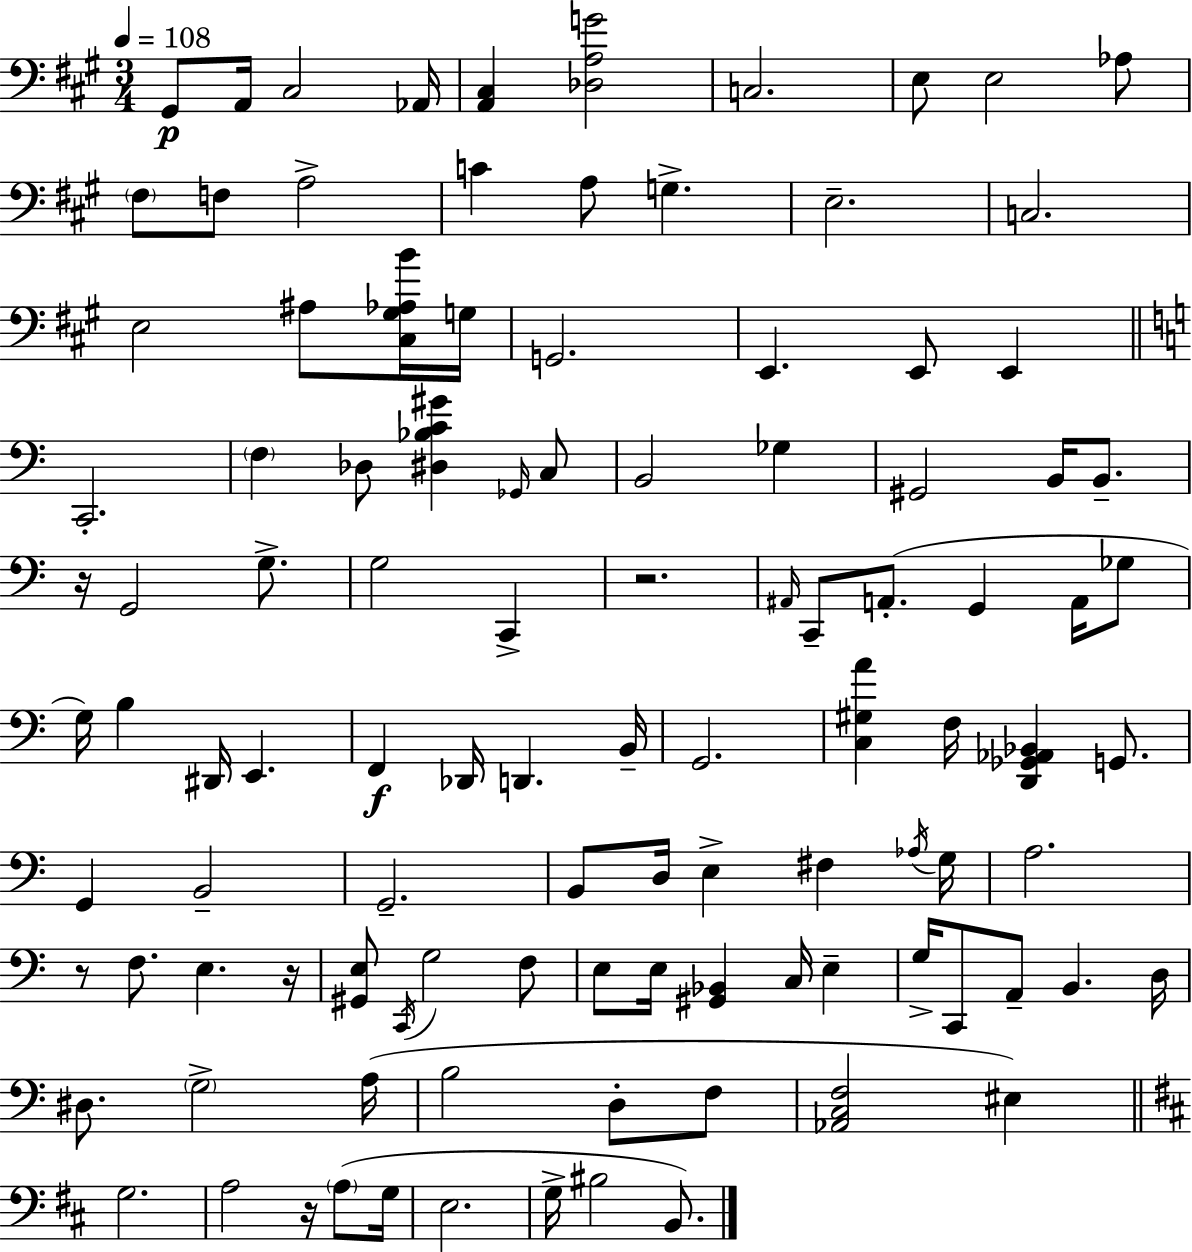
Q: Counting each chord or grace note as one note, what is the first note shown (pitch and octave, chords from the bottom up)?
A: G#2